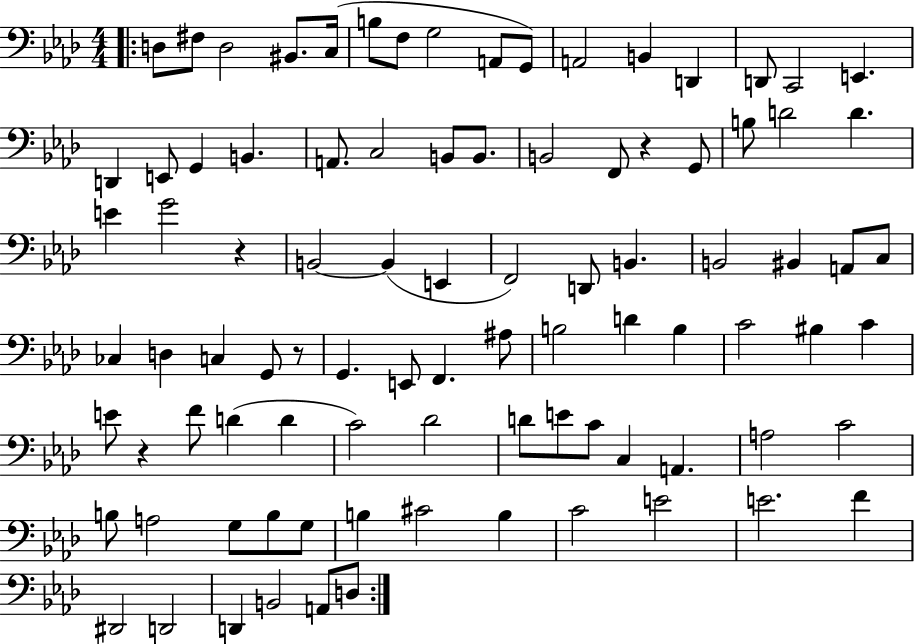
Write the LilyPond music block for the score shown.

{
  \clef bass
  \numericTimeSignature
  \time 4/4
  \key aes \major
  \repeat volta 2 { \bar ".|:" d8 fis8 d2 bis,8. c16( | b8 f8 g2 a,8 g,8) | a,2 b,4 d,4 | d,8 c,2 e,4. | \break d,4 e,8 g,4 b,4. | a,8. c2 b,8 b,8. | b,2 f,8 r4 g,8 | b8 d'2 d'4. | \break e'4 g'2 r4 | b,2~ b,4( e,4 | f,2) d,8 b,4. | b,2 bis,4 a,8 c8 | \break ces4 d4 c4 g,8 r8 | g,4. e,8 f,4. ais8 | b2 d'4 b4 | c'2 bis4 c'4 | \break e'8 r4 f'8 d'4( d'4 | c'2) des'2 | d'8 e'8 c'8 c4 a,4. | a2 c'2 | \break b8 a2 g8 b8 g8 | b4 cis'2 b4 | c'2 e'2 | e'2. f'4 | \break dis,2 d,2 | d,4 b,2 a,8 d8 | }
}